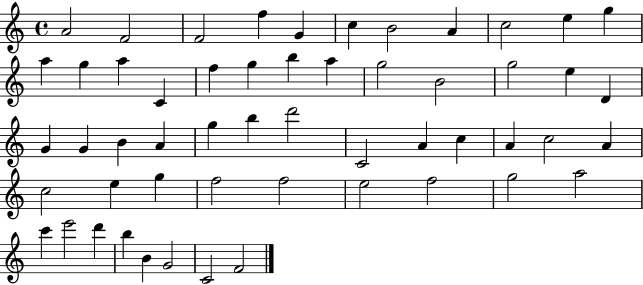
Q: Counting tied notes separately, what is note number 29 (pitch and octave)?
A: G5